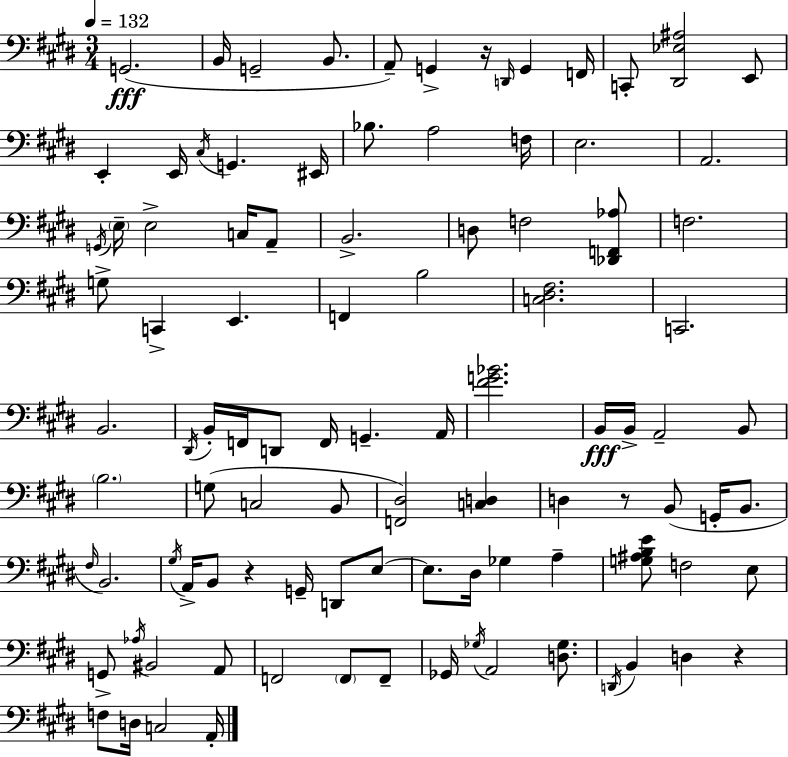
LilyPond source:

{
  \clef bass
  \numericTimeSignature
  \time 3/4
  \key e \major
  \tempo 4 = 132
  g,2.(\fff | b,16 g,2-- b,8. | a,8--) g,4-> r16 \grace { d,16 } g,4 f,16 | c,8-. <dis, ees ais>2 e,8 | \break e,4-. e,16 \acciaccatura { cis16 } g,4. eis,16 | bes8. a2 f16 | e2. | a,2. | \break \acciaccatura { g,16 } \parenthesize e16-- e2-> c16 a,8-- | b,2.-> | d8 f2 <des, f, aes>8 | f2. | \break g8-> c,4-> e,4. | f,4 b2 | <c dis fis>2. | c,2. | \break b,2. | \acciaccatura { dis,16 } b,16-. f,16 d,8 f,16 g,4.-- a,16 | <fis' g' bes'>2. | b,16\fff b,16-> a,2-- b,8 | \break \parenthesize b2. | g8( c2 b,8 | <f, dis>2) <c d>4 | d4 r8 b,8( g,16-. b,8. | \break \grace { fis16 } b,2.) | \acciaccatura { gis16 } a,16-> b,8 r4 g,16-- d,8 e8~ | e8. dis16 ges4 a4-- | <g ais b e'>8 f2 e8 | \break g,8-> \acciaccatura { aes16 } bis,2 a,8 | f,2 \parenthesize f,8 f,8-- | ges,16 \acciaccatura { ges16 } a,2 <d ges>8. | \acciaccatura { d,16 } b,4 d4 r4 | \break f8 d16 c2 a,16-. | \bar "|."
}